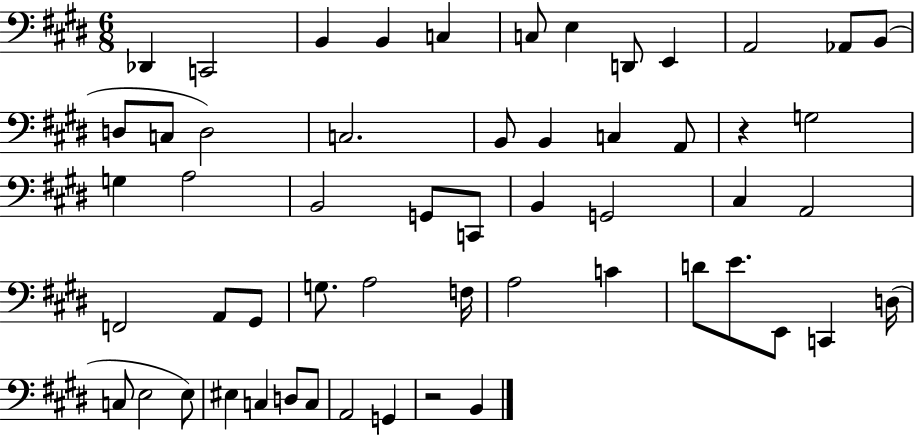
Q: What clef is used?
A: bass